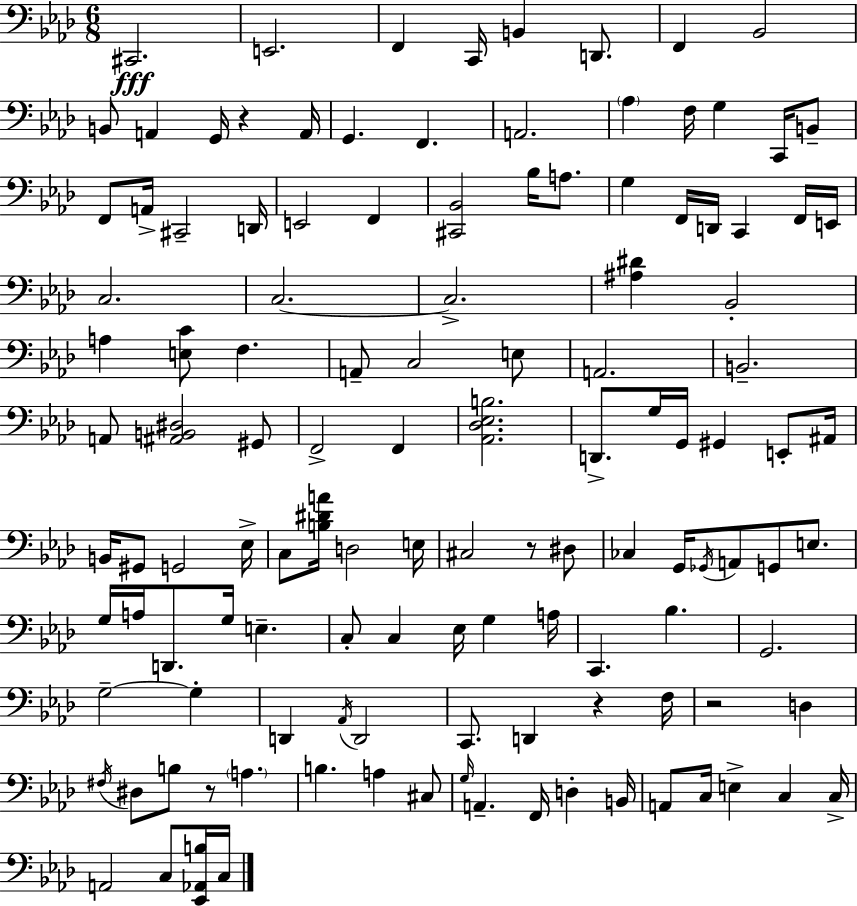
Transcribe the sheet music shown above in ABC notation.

X:1
T:
M:6/8
L:1/8
K:Fm clef=bass
!fff!^C,,6 | =E,,6 | F,,2 C,,/2 =B,,2 =D,,3/2 | F,,2 B,,4 |
=B,, =A,,2 G,,/2 z2 =A,,/2 | G,,3 F,,3 | =A,,6 | A,2 F,/2 G,2 C,,/2 !tenuto!=B,, |
F,, !accent!=A,,/2 !tenuto!^C,,4 =D,,/2 | =E,,4 F,,2 | [^C,,B,,]4 B,/2 =A,3/2 | G,2 F,,/2 =D,,/2 C,,2 F,,/2 =E,,/2 |
C,6 | C,6- | !accent!C,6 | [^A,^D]2 .B,,4 |
=A,2 [=E,C] F,3 | !tenuto!=A,, C,4 =E, | =A,,6 | !tenuto!=B,,6 |
=A,, [^A,,=B,,^D,]4 ^G,, | !accent!F,,4 F,,2 | [A,,D,E,=B,]6 | !accent!=D,,3/2 G,/2 G,,/2 ^G,,2 .=E,, ^A,,/2 |
=B,,/2 ^G,, =G,,4 !accent!E,/2 | C, [=B,^D=A]/2 =D,4 =E,/2 | ^C,4 z ^D, | _C,2 G,,/2 {/_G,,/2} =A,, =G,, =E,3/2 |
G,/2 =A,/2 =D,,3/2 G,/2 !tenuto!=E,3 | .C, C,2 E,/2 G,2 =A,/2 | C,,3 B,3 | G,,6 |
!tenuto!G,4- .G,2 | =D,,2 {/A,,/2} =D,,4 | C,,3/2 =D,,2 z2 F,/2 | z4 =D,2 |
{/^F,/2} ^D, =B, z =A,3 | =B,3 =A,2 ^C, | {G,/2} !tenuto!=A,,3 F,,/2 .=D,2 =B,,/2 | =A,, C,/2 !accent!=E,2 C,2 !accent!C,/2 |
=A,,4 C, [E,,_A,,=B,]/2 C,/2 |]